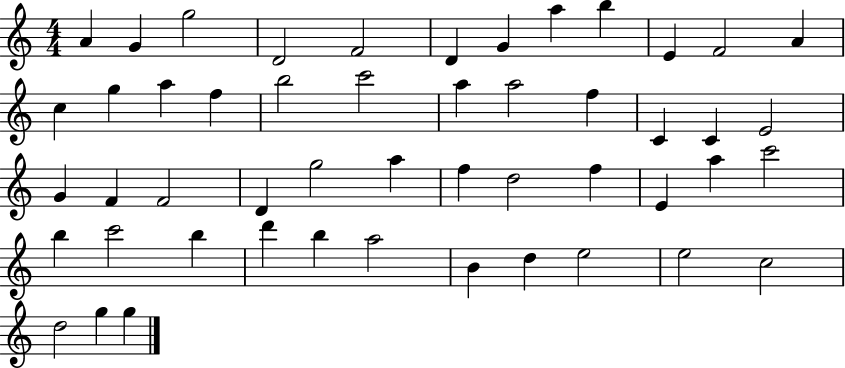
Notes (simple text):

A4/q G4/q G5/h D4/h F4/h D4/q G4/q A5/q B5/q E4/q F4/h A4/q C5/q G5/q A5/q F5/q B5/h C6/h A5/q A5/h F5/q C4/q C4/q E4/h G4/q F4/q F4/h D4/q G5/h A5/q F5/q D5/h F5/q E4/q A5/q C6/h B5/q C6/h B5/q D6/q B5/q A5/h B4/q D5/q E5/h E5/h C5/h D5/h G5/q G5/q